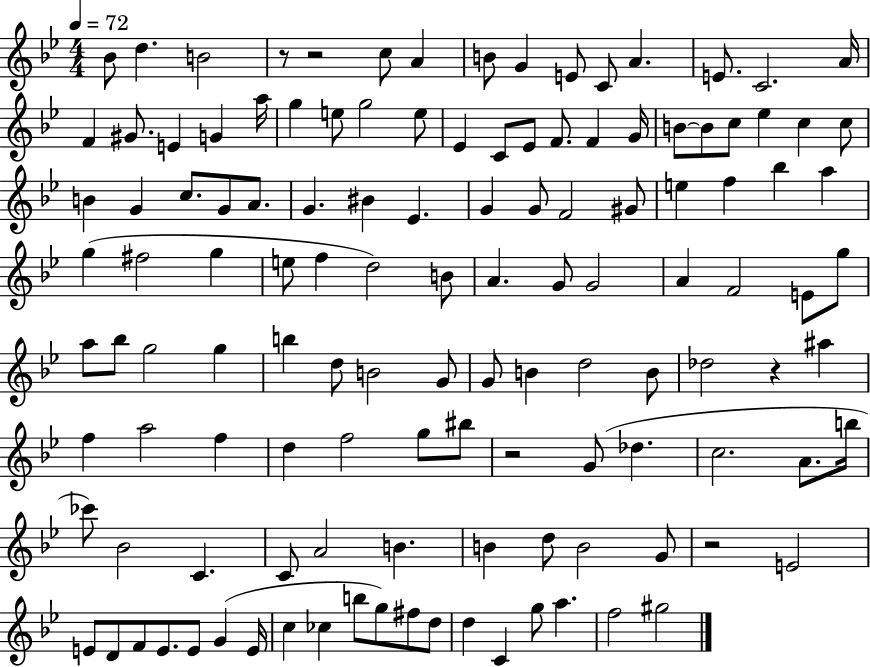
X:1
T:
M:4/4
L:1/8
Q:1/4=72
K:Bb
B d3 =B4 | z z4 c A2 | =B G2 =E C A3 | =E3/2 C6 A/2 |
F2 ^G3/2 =E2 =G2 a/2 | g2 =e g4 =e | E2 C E F3/2 F2 G/2 | =B- =B c e2 c2 c |
=B2 G2 c3/2 G A3/2 | G3 ^B2 E3 | G2 G F4 ^G | =e2 f2 b2 a2 |
(g2 ^f4 g2 | =e f2 d4) =B | A3 G G4 | A2 F4 =E g |
a b g4 g2 | =b2 d =B4 G | G =B2 d4 =B | _d4 z2 ^a2 |
f2 a4 f2 | d2 f4 g ^b | z4 (G _d3 | c6 A3/2 =b/2 |
_c') B4 =C3 | C A4 =B3 | =B2 d =B4 G | z4 =E4 |
=E D F =E3/2 =E (G2 =E/2 | c2 _c2 =b g) ^f d | d2 C2 g a3 | f4 ^g4 |]